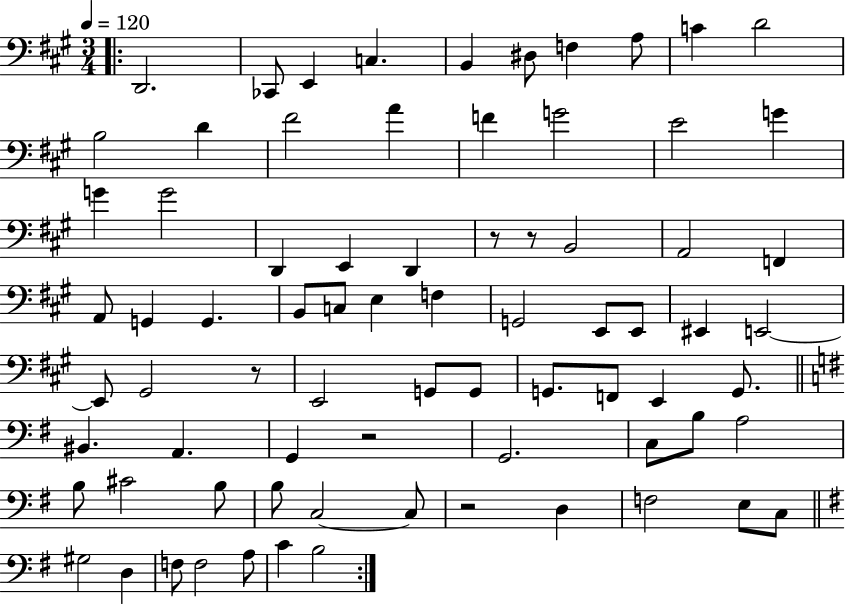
{
  \clef bass
  \numericTimeSignature
  \time 3/4
  \key a \major
  \tempo 4 = 120
  \repeat volta 2 { \bar ".|:" d,2. | ces,8 e,4 c4. | b,4 dis8 f4 a8 | c'4 d'2 | \break b2 d'4 | fis'2 a'4 | f'4 g'2 | e'2 g'4 | \break g'4 g'2 | d,4 e,4 d,4 | r8 r8 b,2 | a,2 f,4 | \break a,8 g,4 g,4. | b,8 c8 e4 f4 | g,2 e,8 e,8 | eis,4 e,2~ | \break e,8 gis,2 r8 | e,2 g,8 g,8 | g,8. f,8 e,4 g,8. | \bar "||" \break \key e \minor bis,4. a,4. | g,4 r2 | g,2. | c8 b8 a2 | \break b8 cis'2 b8 | b8 c2~ c8 | r2 d4 | f2 e8 c8 | \break \bar "||" \break \key e \minor gis2 d4 | f8 f2 a8 | c'4 b2 | }
}